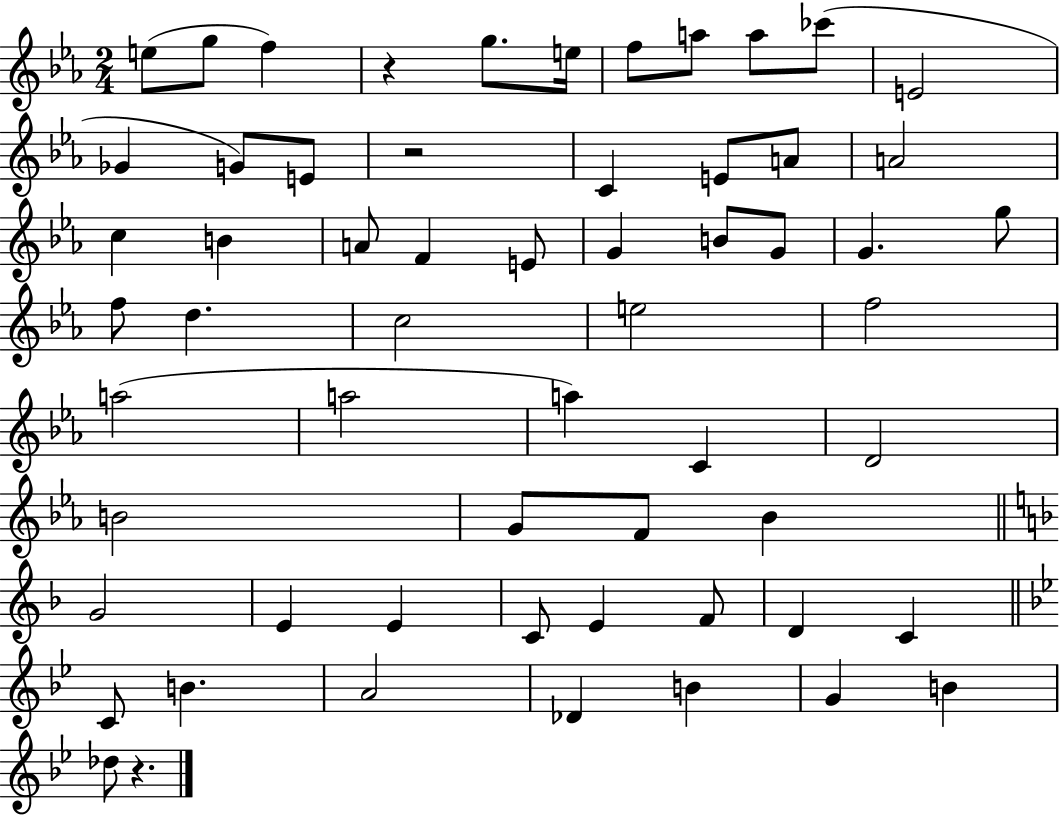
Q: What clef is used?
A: treble